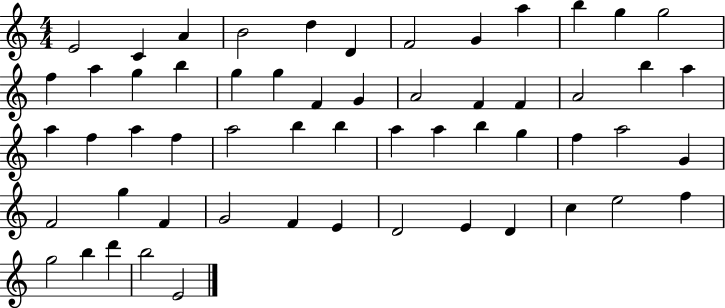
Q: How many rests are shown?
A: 0